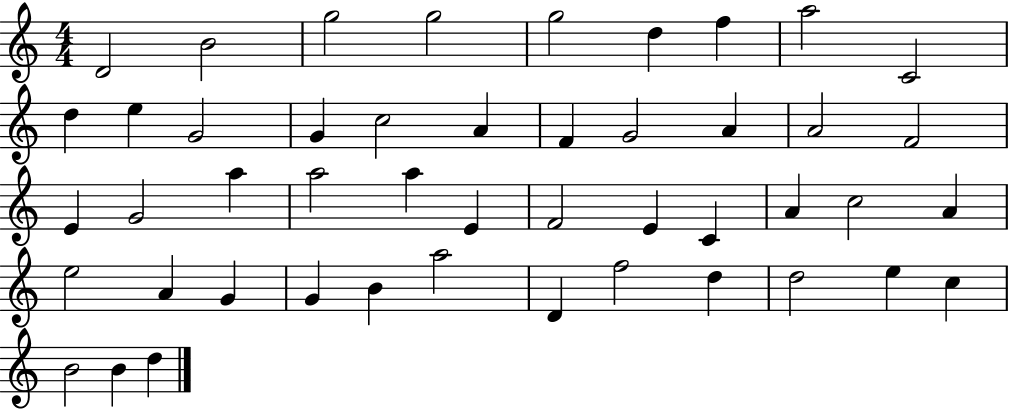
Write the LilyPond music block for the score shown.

{
  \clef treble
  \numericTimeSignature
  \time 4/4
  \key c \major
  d'2 b'2 | g''2 g''2 | g''2 d''4 f''4 | a''2 c'2 | \break d''4 e''4 g'2 | g'4 c''2 a'4 | f'4 g'2 a'4 | a'2 f'2 | \break e'4 g'2 a''4 | a''2 a''4 e'4 | f'2 e'4 c'4 | a'4 c''2 a'4 | \break e''2 a'4 g'4 | g'4 b'4 a''2 | d'4 f''2 d''4 | d''2 e''4 c''4 | \break b'2 b'4 d''4 | \bar "|."
}